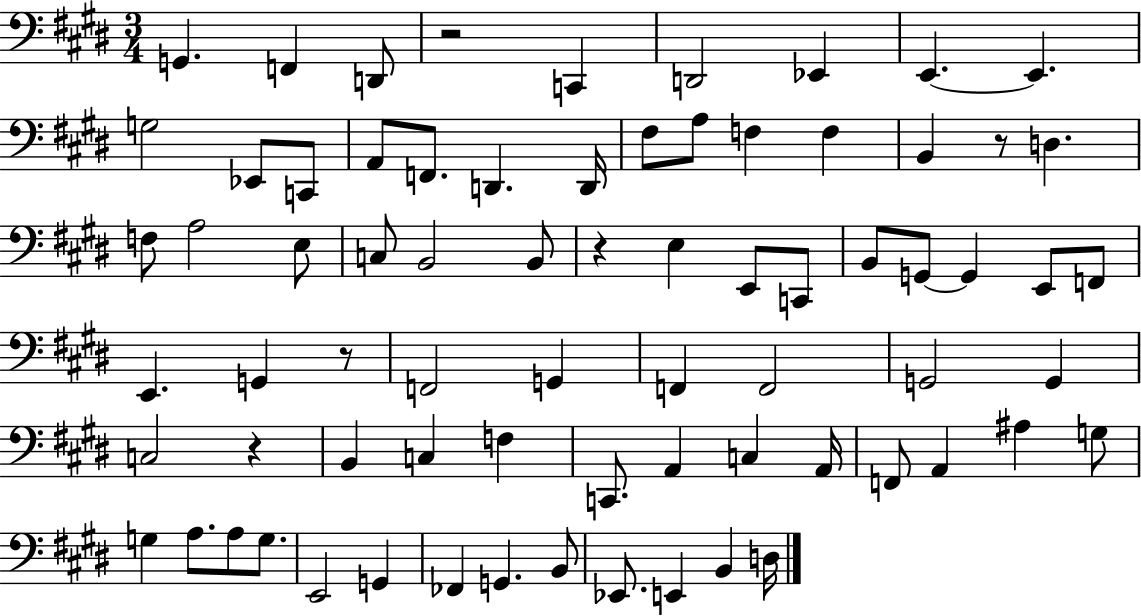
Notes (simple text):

G2/q. F2/q D2/e R/h C2/q D2/h Eb2/q E2/q. E2/q. G3/h Eb2/e C2/e A2/e F2/e. D2/q. D2/s F#3/e A3/e F3/q F3/q B2/q R/e D3/q. F3/e A3/h E3/e C3/e B2/h B2/e R/q E3/q E2/e C2/e B2/e G2/e G2/q E2/e F2/e E2/q. G2/q R/e F2/h G2/q F2/q F2/h G2/h G2/q C3/h R/q B2/q C3/q F3/q C2/e. A2/q C3/q A2/s F2/e A2/q A#3/q G3/e G3/q A3/e. A3/e G3/e. E2/h G2/q Fb2/q G2/q. B2/e Eb2/e. E2/q B2/q D3/s